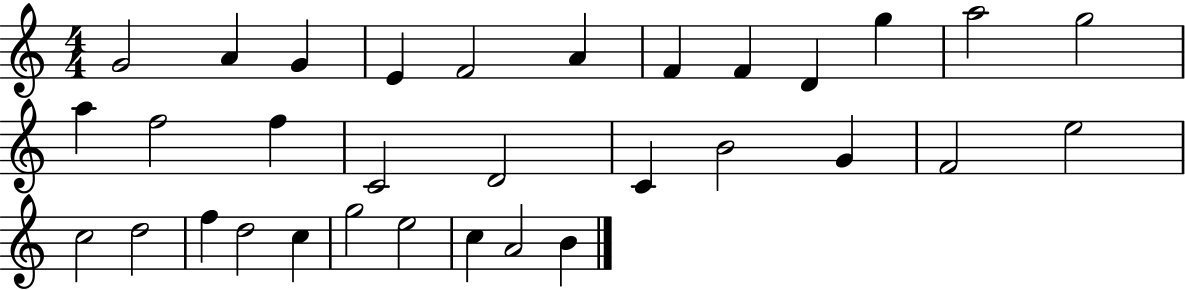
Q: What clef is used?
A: treble